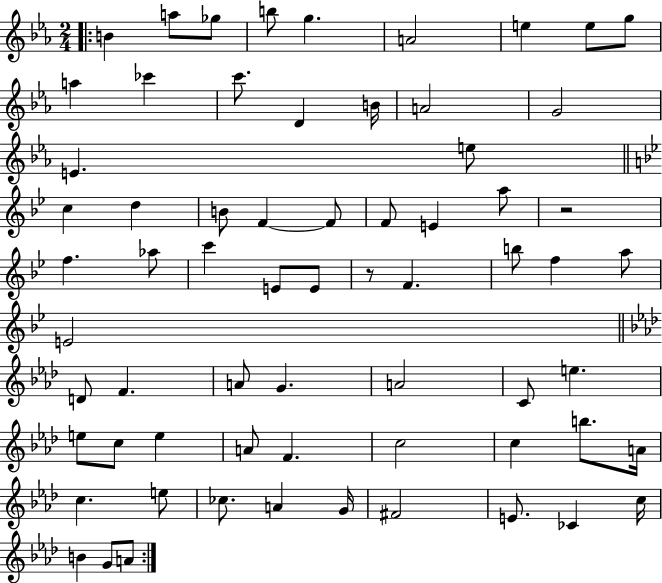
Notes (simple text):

B4/q A5/e Gb5/e B5/e G5/q. A4/h E5/q E5/e G5/e A5/q Cb6/q C6/e. D4/q B4/s A4/h G4/h E4/q. E5/e C5/q D5/q B4/e F4/q F4/e F4/e E4/q A5/e R/h F5/q. Ab5/e C6/q E4/e E4/e R/e F4/q. B5/e F5/q A5/e E4/h D4/e F4/q. A4/e G4/q. A4/h C4/e E5/q. E5/e C5/e E5/q A4/e F4/q. C5/h C5/q B5/e. A4/s C5/q. E5/e Cb5/e. A4/q G4/s F#4/h E4/e. Cb4/q C5/s B4/q G4/e A4/e